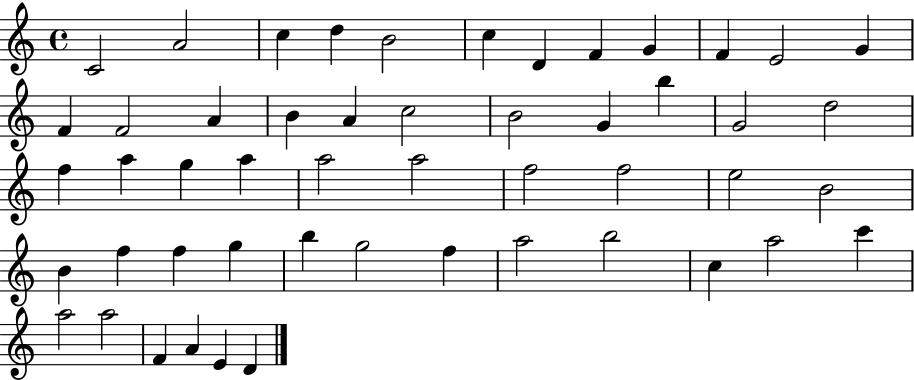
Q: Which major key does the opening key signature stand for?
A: C major